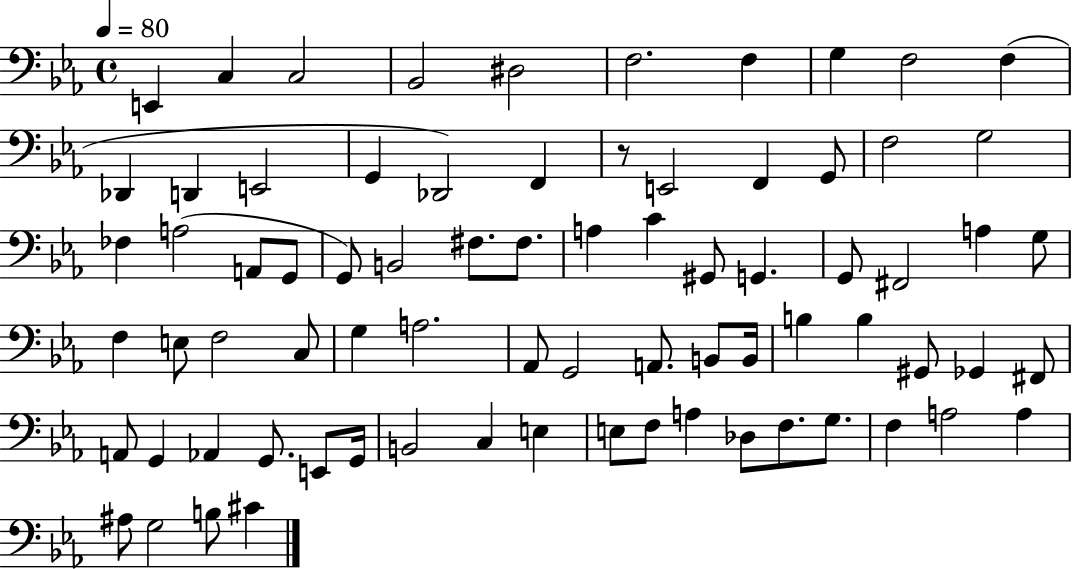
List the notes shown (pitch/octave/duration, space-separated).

E2/q C3/q C3/h Bb2/h D#3/h F3/h. F3/q G3/q F3/h F3/q Db2/q D2/q E2/h G2/q Db2/h F2/q R/e E2/h F2/q G2/e F3/h G3/h Fb3/q A3/h A2/e G2/e G2/e B2/h F#3/e. F#3/e. A3/q C4/q G#2/e G2/q. G2/e F#2/h A3/q G3/e F3/q E3/e F3/h C3/e G3/q A3/h. Ab2/e G2/h A2/e. B2/e B2/s B3/q B3/q G#2/e Gb2/q F#2/e A2/e G2/q Ab2/q G2/e. E2/e G2/s B2/h C3/q E3/q E3/e F3/e A3/q Db3/e F3/e. G3/e. F3/q A3/h A3/q A#3/e G3/h B3/e C#4/q